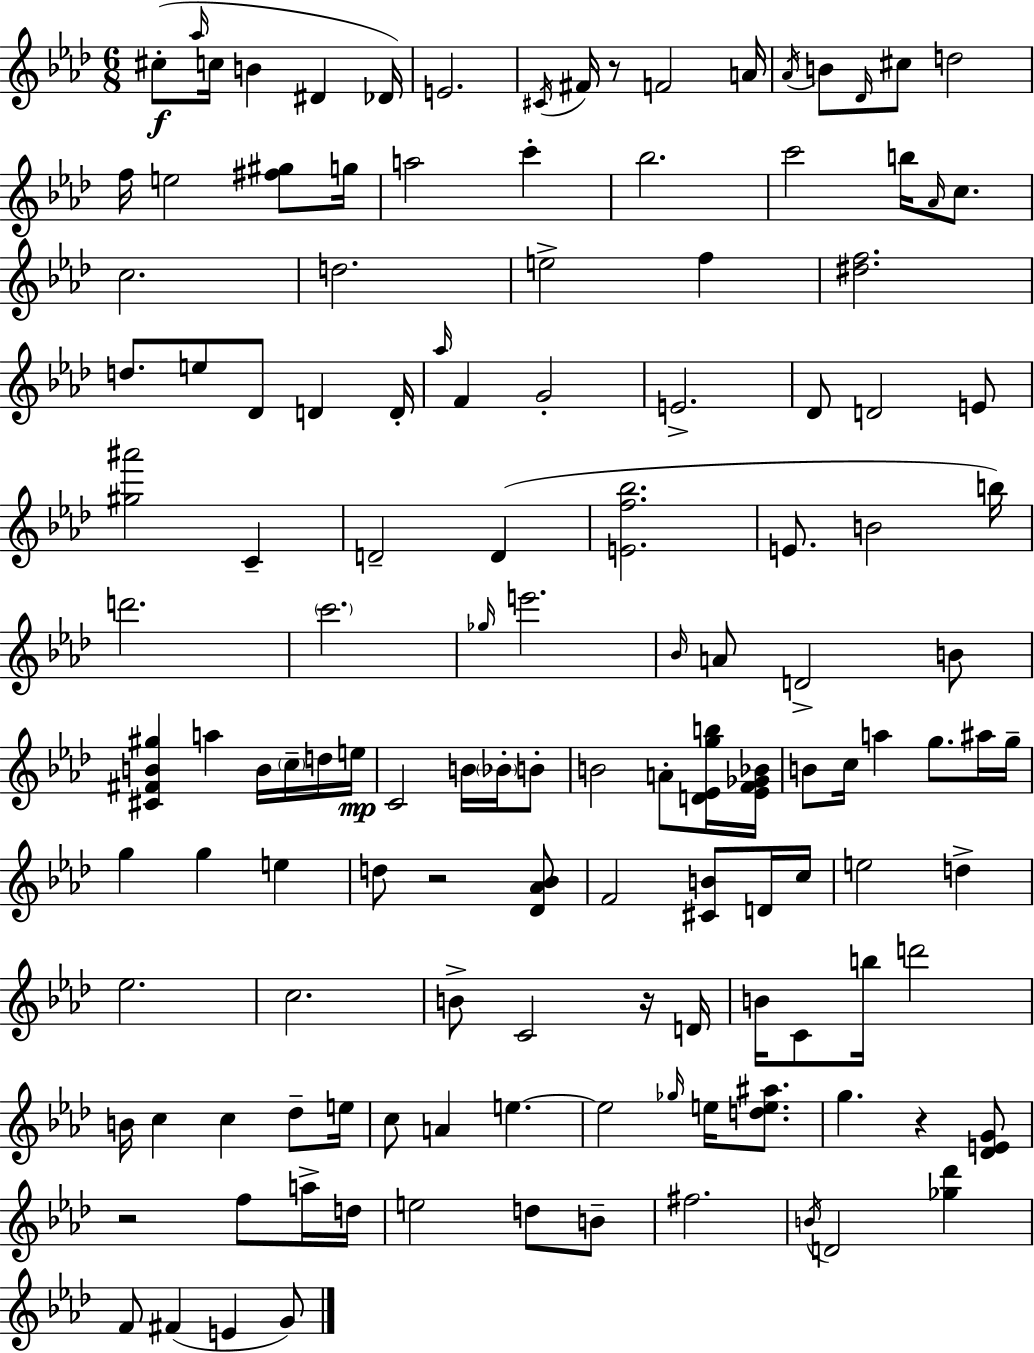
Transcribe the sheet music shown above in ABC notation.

X:1
T:
M:6/8
L:1/8
K:Fm
(!f!.^c {a/2} =c/2 =B2 ^D2 _D/2) | =E6 | {/^C/2} ^F/2 z =F4 =A/2 | {/A/2} =B {D/2} ^c =d4 |
f/2 =e4 [^f^g] =g/2 | =a4 .c'2 | b6 | c'4 =b/2 {A/2} c3/2 |
c6 | =d6 | !accent!=e4 f2 | [^df]6 |
=d3/2 =e _D =D2 .=D/2 | {a/2} F2 .G4 | !accent!=E6 | D =D4 =E |
[^g^a']4 !tenuto!C2 | !tenuto!=D4 (=D2 | [=Efb]6 | =E3/2 =B4 =b/2) |
=d'6 | c'6 | {_g/2} =e'6 | {B/2} =A !accent!=D4 =B |
[^C^F=B^g]2 =a2 =B/2 !tenuto!=c/2 =d/2 !mp!=e/2 | C4 =B/2 ._B/2 .=B | =B4 .=A [=DEg=b]/2 [EF_G_B]/2 | =B c/2 =a2 g3/2 ^a/2 !tenuto!g/2 |
g2 g2 =e2 | =d z4 [_DAB] | F4 [^C=B] =D/2 =c/2 | =e4 !accent!=d2 |
e6 | c6 | !accent!=B C4 z/2 =D/2 | =B/2 C =b/2 =d'4 |
=B/2 c2 c2 !tenuto!d =e/2 | c =A2 =e3- | =e4 {_g/2} =e/2 [=d=e^a]3/2 | g3 z2 [D=EG] |
z4 f !accent!=a/2 =d/2 | =e4 =d !tenuto!=B | ^f6 | {/=B/2} =D4 [_g_d']2 |
F (^F2 =E2 G) |]